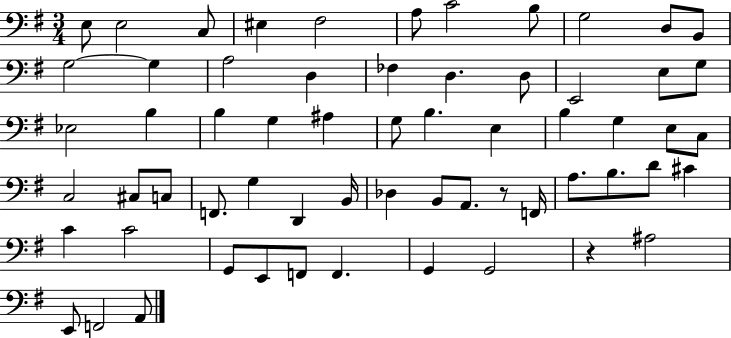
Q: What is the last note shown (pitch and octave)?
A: A2